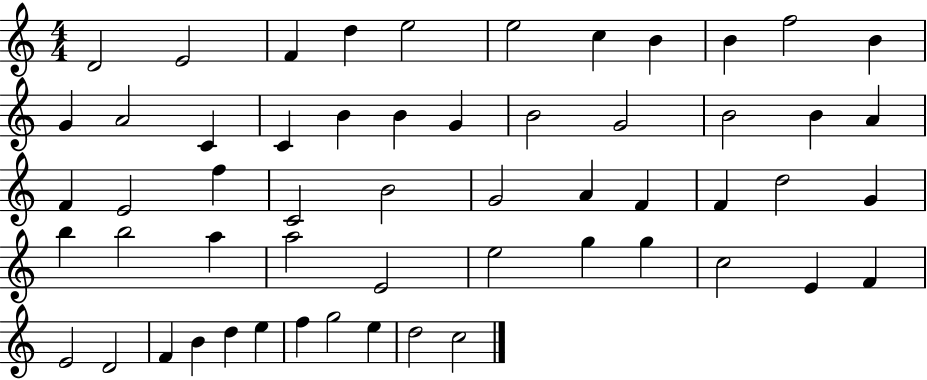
D4/h E4/h F4/q D5/q E5/h E5/h C5/q B4/q B4/q F5/h B4/q G4/q A4/h C4/q C4/q B4/q B4/q G4/q B4/h G4/h B4/h B4/q A4/q F4/q E4/h F5/q C4/h B4/h G4/h A4/q F4/q F4/q D5/h G4/q B5/q B5/h A5/q A5/h E4/h E5/h G5/q G5/q C5/h E4/q F4/q E4/h D4/h F4/q B4/q D5/q E5/q F5/q G5/h E5/q D5/h C5/h